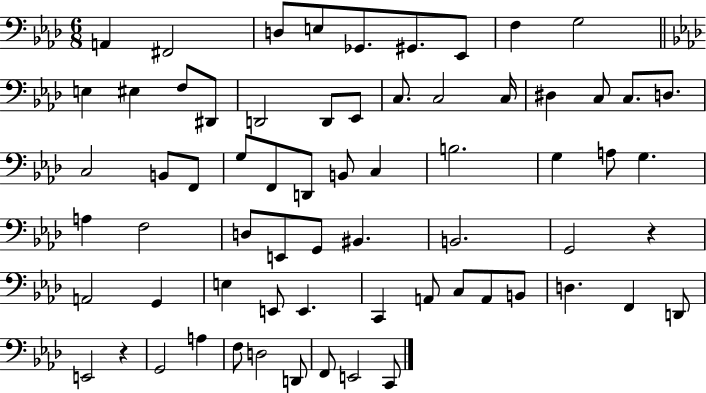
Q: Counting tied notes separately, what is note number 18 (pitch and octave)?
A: C3